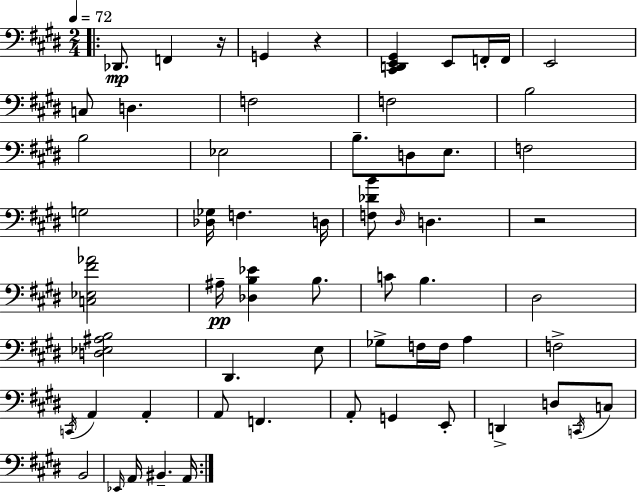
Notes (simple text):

Db2/e. F2/q R/s G2/q R/q [C#2,D2,E2,G#2]/q E2/e F2/s F2/s E2/h C3/e D3/q. F3/h F3/h B3/h B3/h Eb3/h B3/e. D3/e E3/e. F3/h G3/h [Db3,Gb3]/s F3/q. D3/s [F3,Db4,B4]/e {D#3/s} D3/q. R/h [C3,Eb3,F#4,Ab4]/h A#3/s [Db3,B3,Eb4]/q B3/e. C4/e B3/q. D#3/h [D3,Eb3,A#3,B3]/h D#2/q. E3/e Gb3/e F3/s F3/s A3/q F3/h {C2/s} A2/q A2/q A2/e F2/q. A2/e G2/q E2/e D2/q D3/e {C2/s} C3/e B2/h {Eb2/s} A2/s B#2/q. A2/s